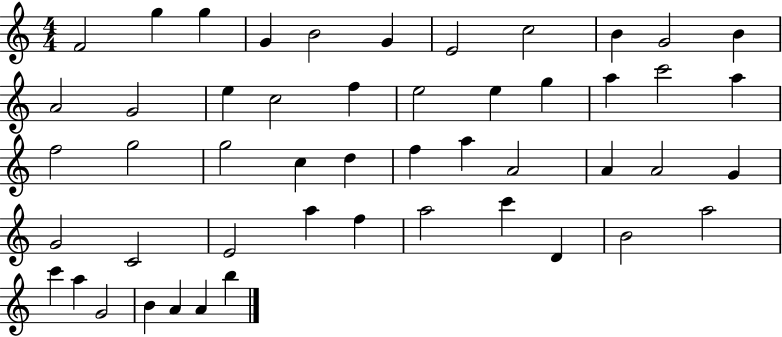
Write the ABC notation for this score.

X:1
T:
M:4/4
L:1/8
K:C
F4 g2 g2 | G2 B4 G2 | E4 c4 | B2 G4 B2 |
A4 G4 | e2 c4 f2 | e4 e2 g2 | a2 c'4 a2 |
f4 g4 | g4 c2 d2 | f2 a2 A4 | A2 A4 G2 |
G4 C4 | E4 a2 f2 | a4 c'2 D2 | B4 a4 |
c'2 a2 G4 | B2 A2 A2 b2 |]